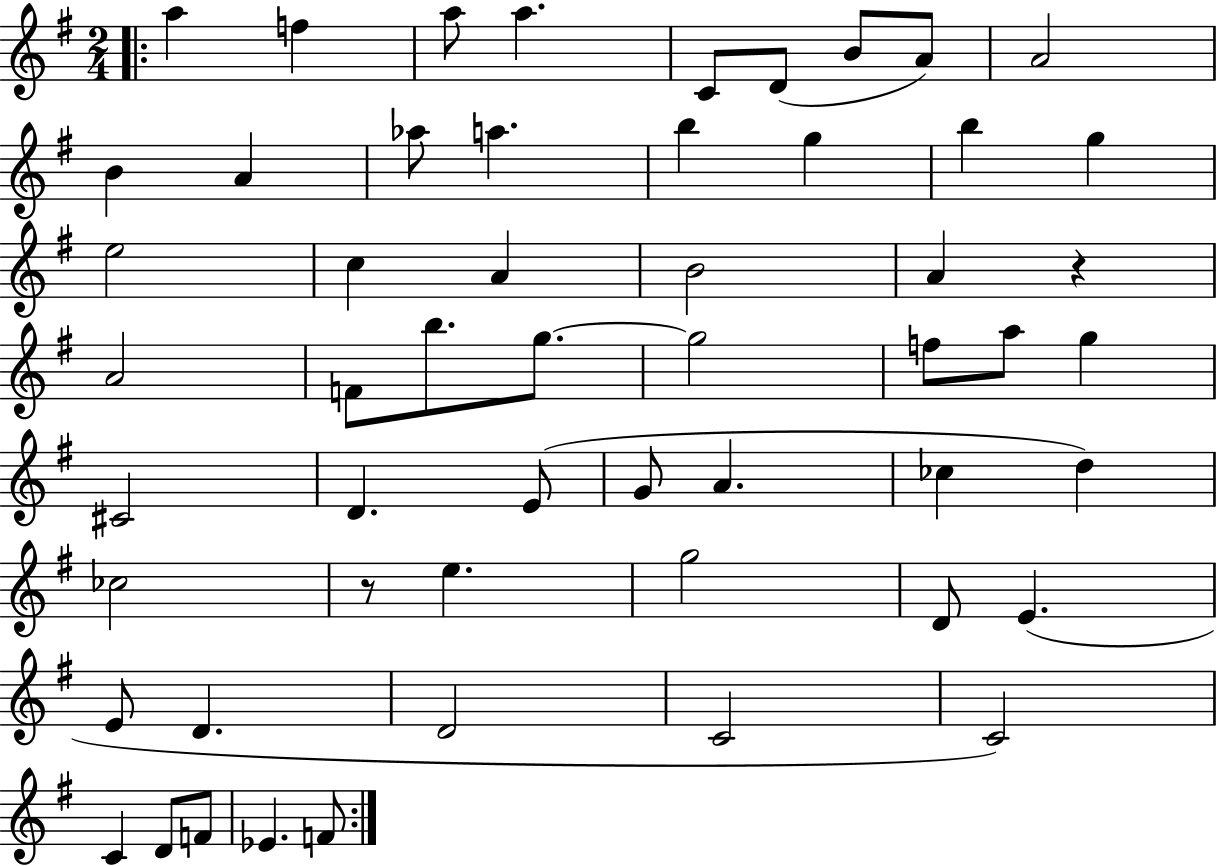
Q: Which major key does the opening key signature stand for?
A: G major